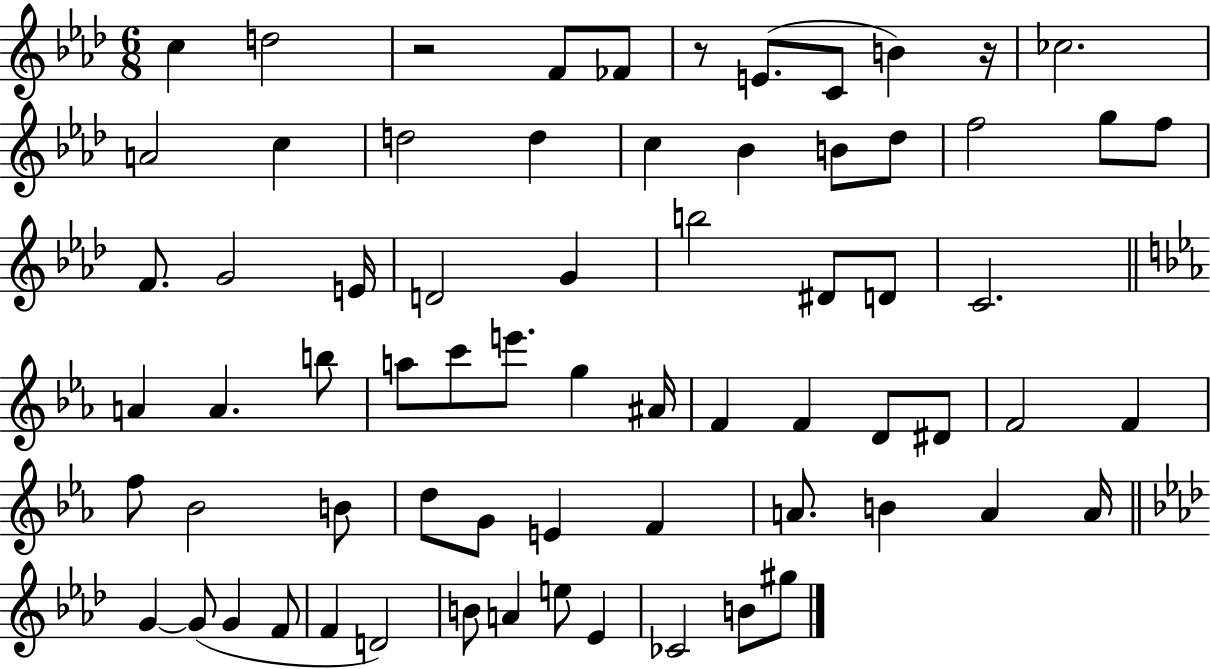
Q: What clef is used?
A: treble